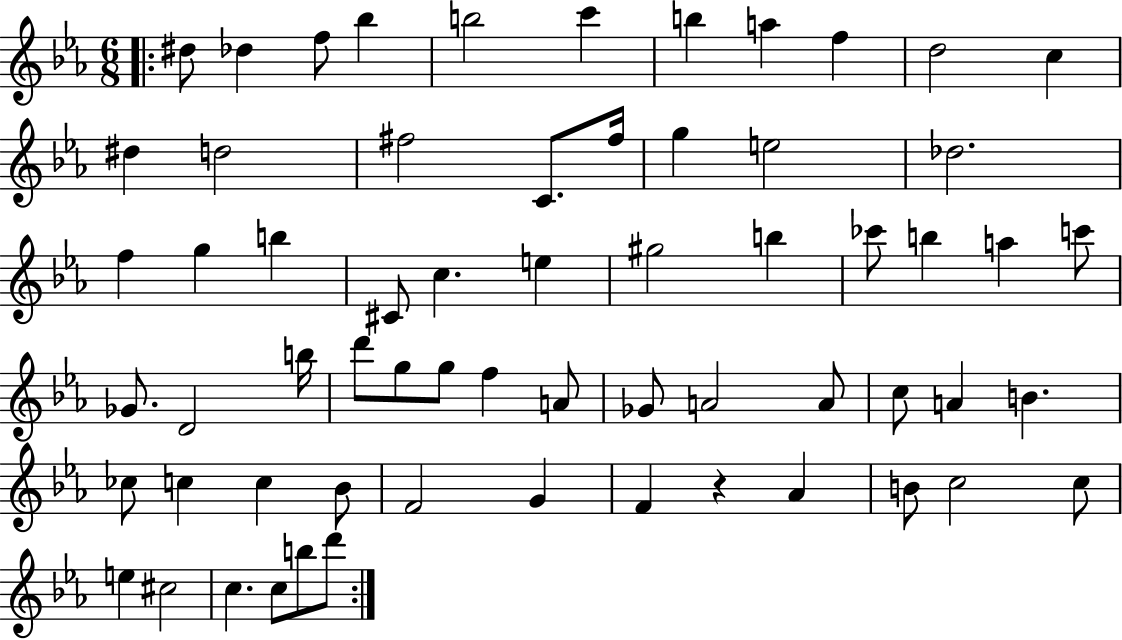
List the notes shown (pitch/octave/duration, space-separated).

D#5/e Db5/q F5/e Bb5/q B5/h C6/q B5/q A5/q F5/q D5/h C5/q D#5/q D5/h F#5/h C4/e. F#5/s G5/q E5/h Db5/h. F5/q G5/q B5/q C#4/e C5/q. E5/q G#5/h B5/q Cb6/e B5/q A5/q C6/e Gb4/e. D4/h B5/s D6/e G5/e G5/e F5/q A4/e Gb4/e A4/h A4/e C5/e A4/q B4/q. Cb5/e C5/q C5/q Bb4/e F4/h G4/q F4/q R/q Ab4/q B4/e C5/h C5/e E5/q C#5/h C5/q. C5/e B5/e D6/e